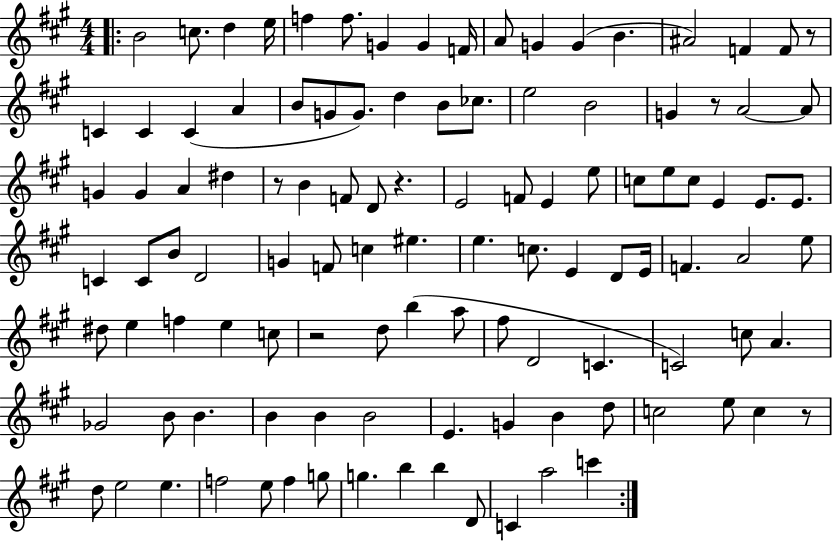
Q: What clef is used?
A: treble